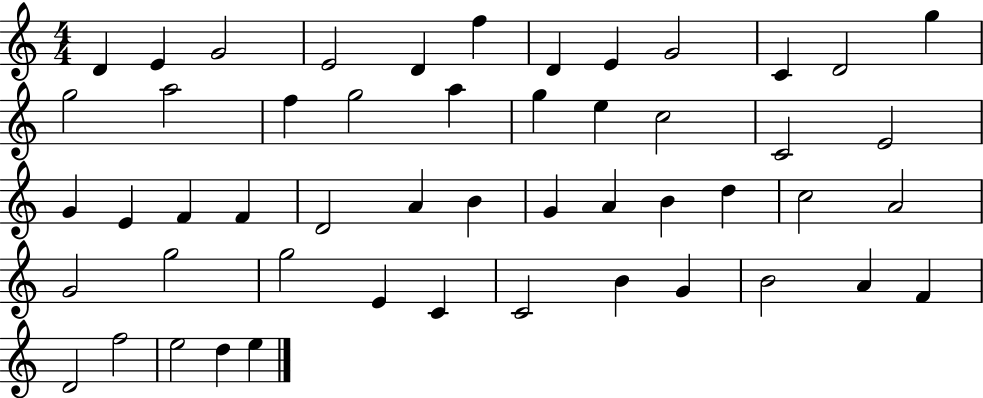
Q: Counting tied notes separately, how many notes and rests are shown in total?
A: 51